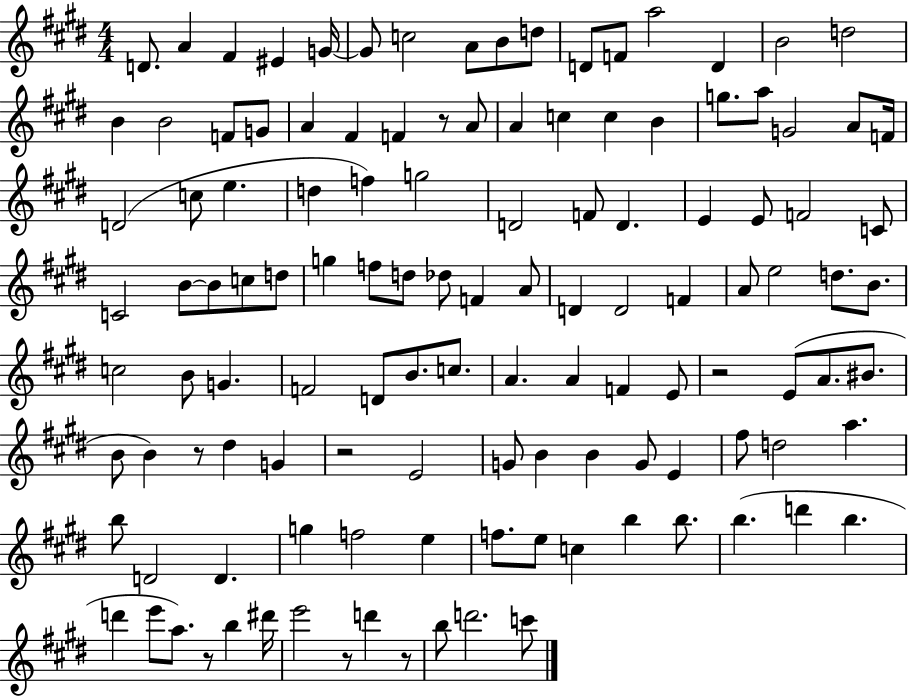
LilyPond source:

{
  \clef treble
  \numericTimeSignature
  \time 4/4
  \key e \major
  d'8. a'4 fis'4 eis'4 g'16~ | g'8 c''2 a'8 b'8 d''8 | d'8 f'8 a''2 d'4 | b'2 d''2 | \break b'4 b'2 f'8 g'8 | a'4 fis'4 f'4 r8 a'8 | a'4 c''4 c''4 b'4 | g''8. a''8 g'2 a'8 f'16 | \break d'2( c''8 e''4. | d''4 f''4) g''2 | d'2 f'8 d'4. | e'4 e'8 f'2 c'8 | \break c'2 b'8~ b'8 c''8 d''8 | g''4 f''8 d''8 des''8 f'4 a'8 | d'4 d'2 f'4 | a'8 e''2 d''8. b'8. | \break c''2 b'8 g'4. | f'2 d'8 b'8. c''8. | a'4. a'4 f'4 e'8 | r2 e'8( a'8. bis'8. | \break b'8 b'4) r8 dis''4 g'4 | r2 e'2 | g'8 b'4 b'4 g'8 e'4 | fis''8 d''2 a''4. | \break b''8 d'2 d'4. | g''4 f''2 e''4 | f''8. e''8 c''4 b''4 b''8. | b''4.( d'''4 b''4. | \break d'''4 e'''8 a''8.) r8 b''4 dis'''16 | e'''2 r8 d'''4 r8 | b''8 d'''2. c'''8 | \bar "|."
}